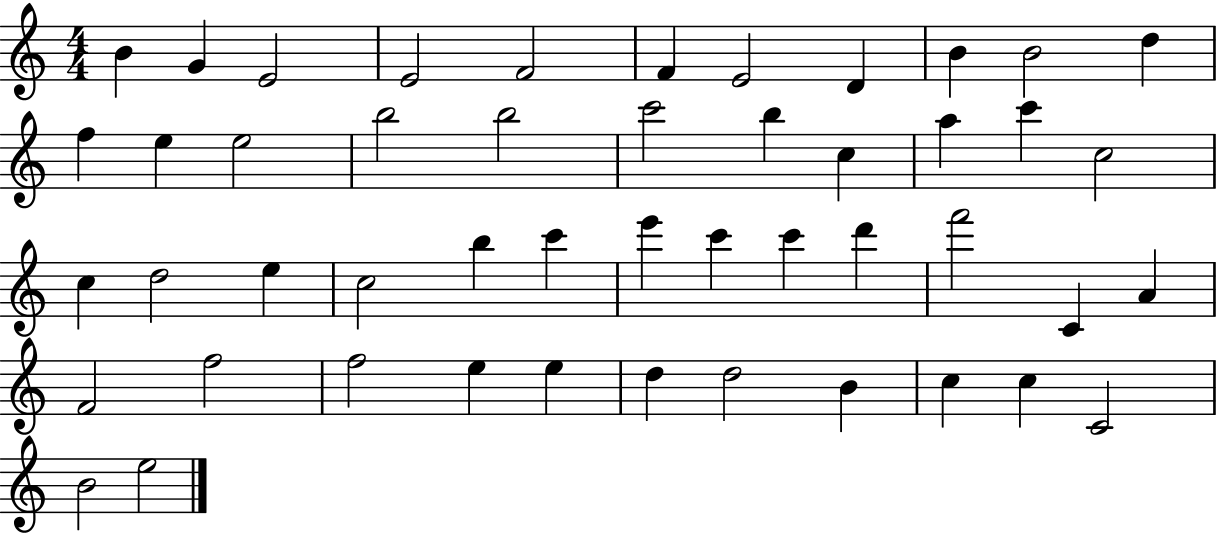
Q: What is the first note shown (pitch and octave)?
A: B4